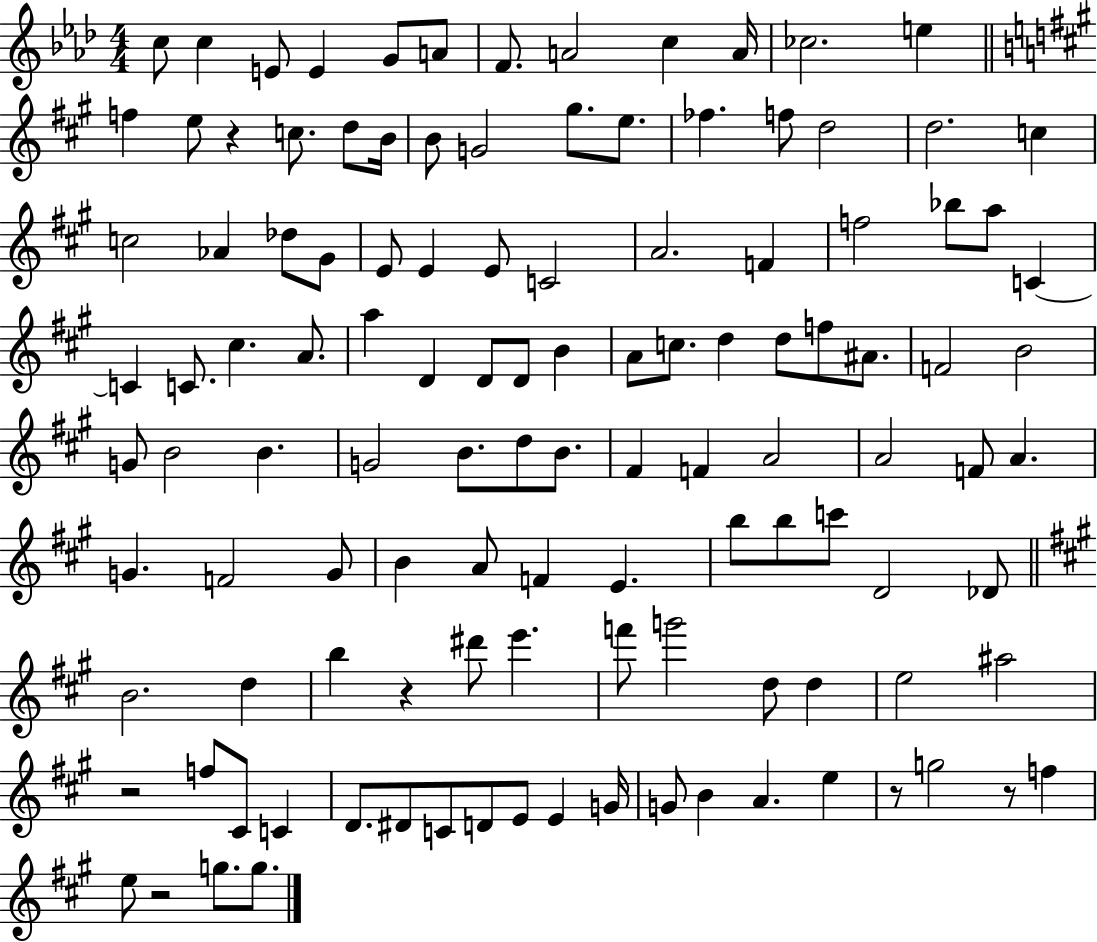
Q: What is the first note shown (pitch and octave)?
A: C5